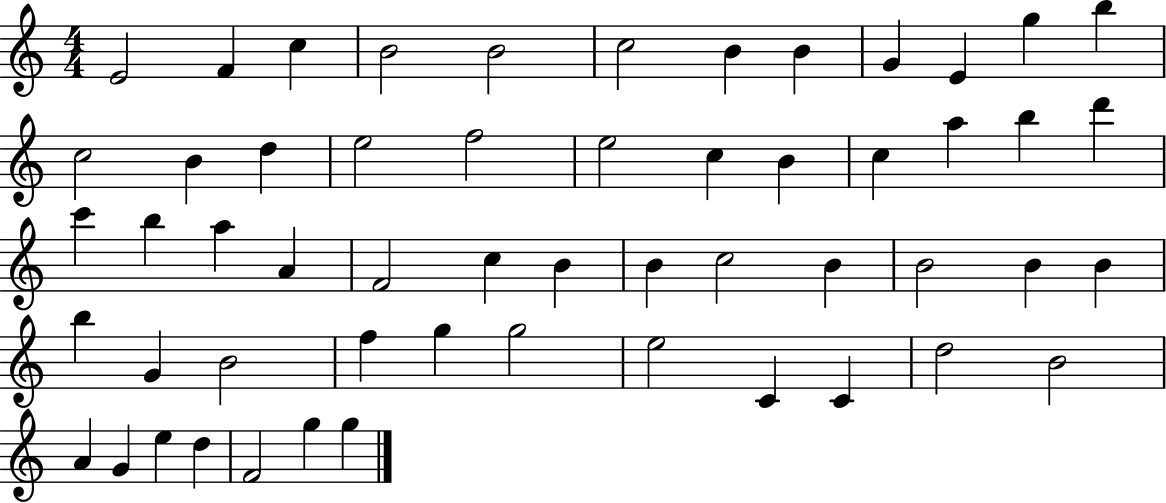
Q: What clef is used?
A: treble